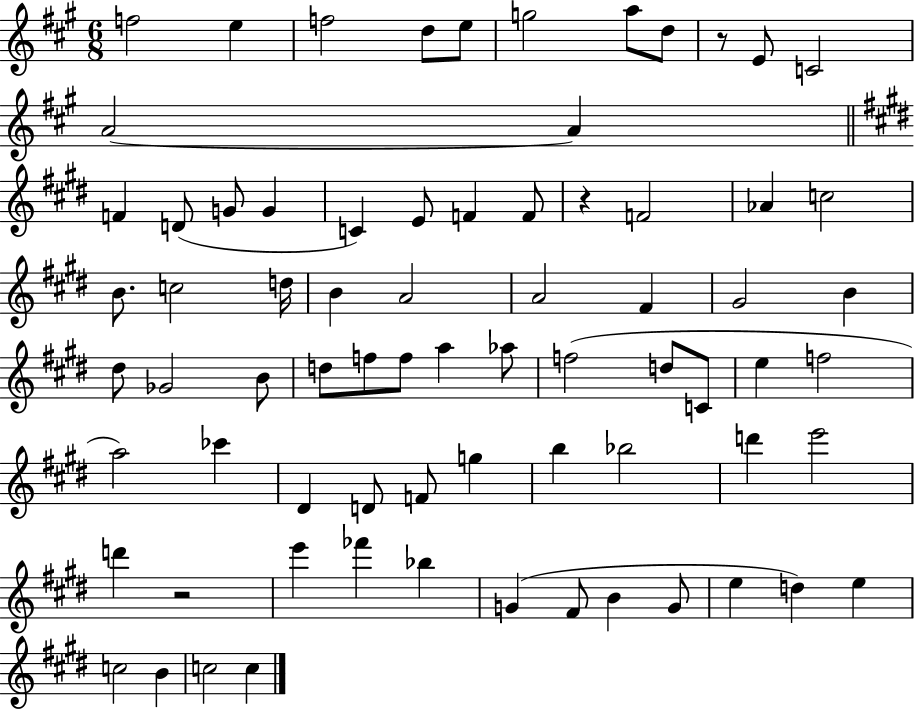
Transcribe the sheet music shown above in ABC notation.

X:1
T:
M:6/8
L:1/8
K:A
=f4 e2 | =f4 d e | =g4 a d | z E =C4 |
A4- A2 ||
K:E
=F2 (=D =G =G2 | =C2) E =F2 =F | z2 =F4 | _A2 =c4 |
B3/2 =c4 =d/2 | B2 A4 | A4 F2 | G4 B2 |
d _G4 B | =d =f =f a2 _a | (=f4 =d =C | e2 =f4 |
a4) _c'2 | D2 =D =F =g2 | b2 _b4 | =d'2 e'4 |
=d'2 z4 | e'2 _f'2 _b2 | (=G2 F B2 =G | e2 =d2) e2 |
=c4 B2 | =c4 =c2 |]